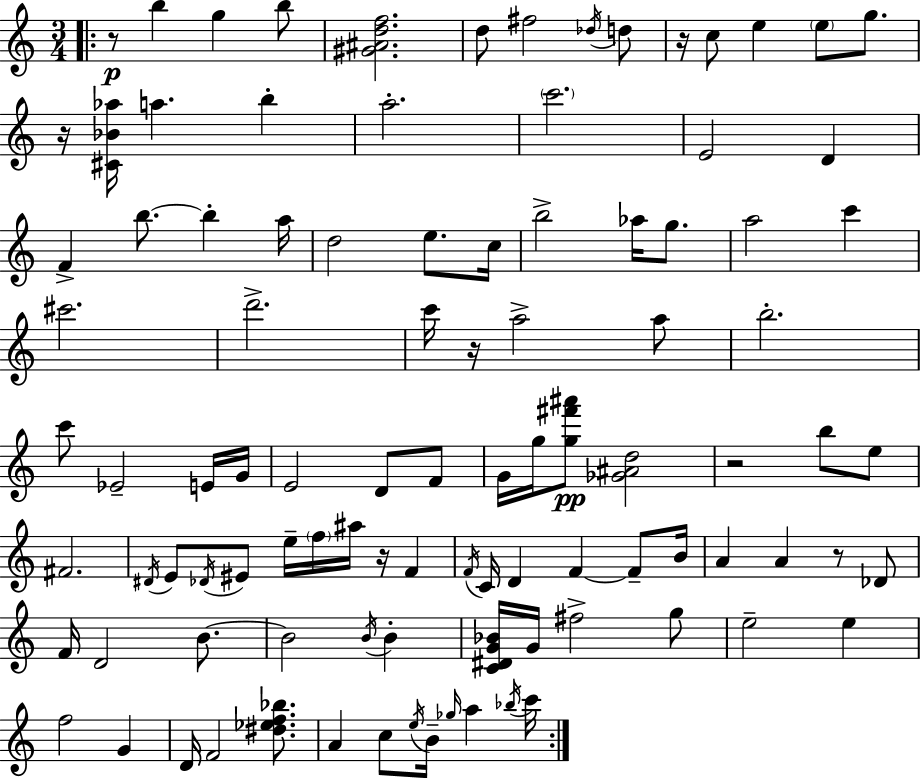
R/e B5/q G5/q B5/e [G#4,A#4,D5,F5]/h. D5/e F#5/h {Db5/s} D5/e R/s C5/e E5/q E5/e G5/e. R/s [C#4,Bb4,Ab5]/s A5/q. B5/q A5/h. C6/h. E4/h D4/q F4/q B5/e. B5/q A5/s D5/h E5/e. C5/s B5/h Ab5/s G5/e. A5/h C6/q C#6/h. D6/h. C6/s R/s A5/h A5/e B5/h. C6/e Eb4/h E4/s G4/s E4/h D4/e F4/e G4/s G5/s [G5,F#6,A#6]/e [Gb4,A#4,D5]/h R/h B5/e E5/e F#4/h. {D#4/s} E4/e {Db4/s} E#4/e E5/s F5/s A#5/s R/s F4/q {F4/s} C4/s D4/q F4/q F4/e B4/s A4/q A4/q R/e Db4/e F4/s D4/h B4/e. B4/h {B4/s} B4/q [C4,D#4,G4,Bb4]/s G4/s F#5/h G5/e E5/h E5/q F5/h G4/q D4/s F4/h [D#5,Eb5,F5,Bb5]/e. A4/q C5/e {E5/s} B4/s {Gb5/s} A5/q {Bb5/s} C6/s